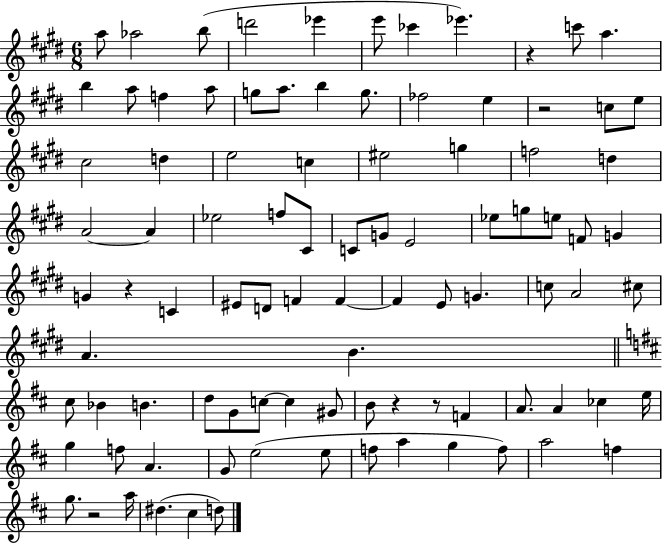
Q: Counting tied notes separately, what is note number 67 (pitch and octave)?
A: F4